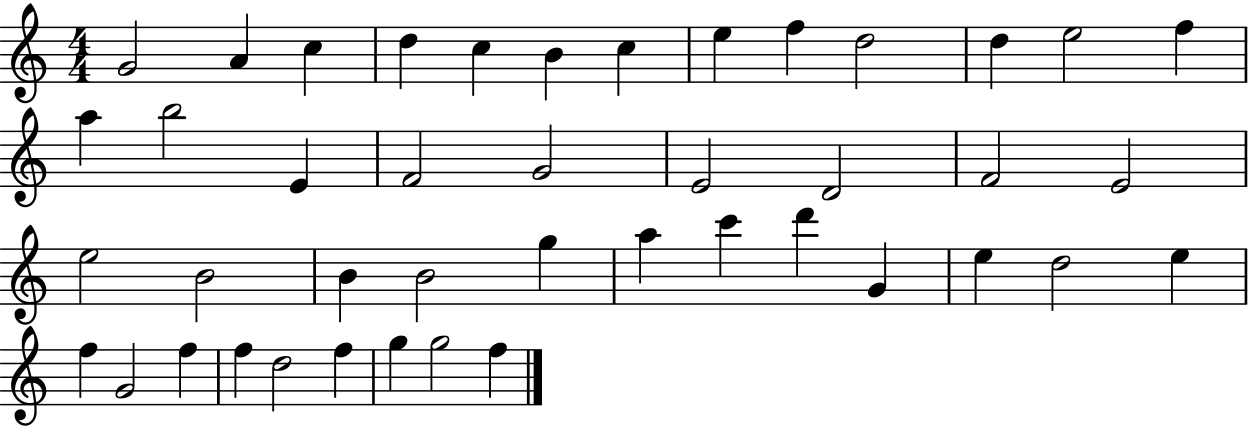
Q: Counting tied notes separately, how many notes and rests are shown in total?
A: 43